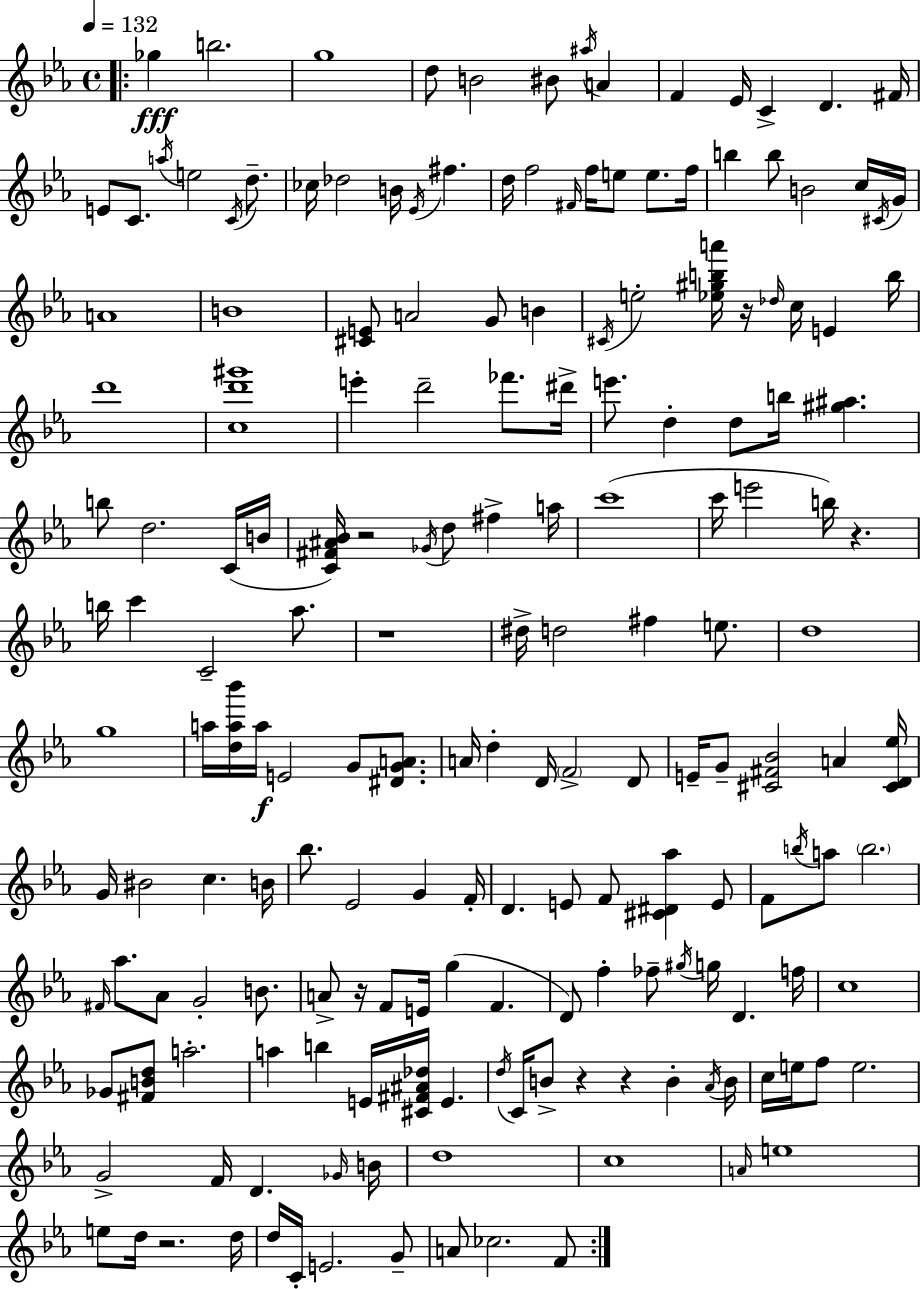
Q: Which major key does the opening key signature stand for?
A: Eb major